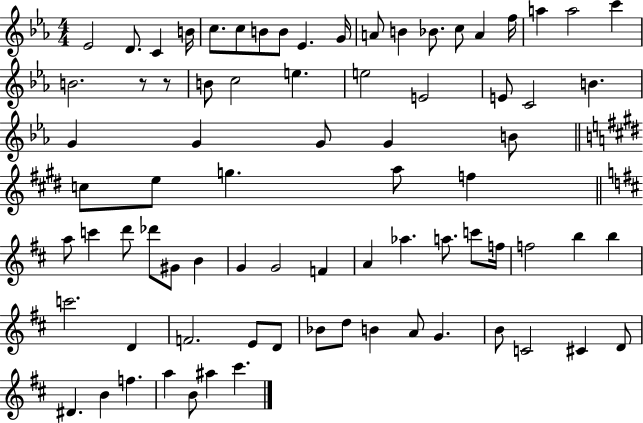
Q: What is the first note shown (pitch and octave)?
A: Eb4